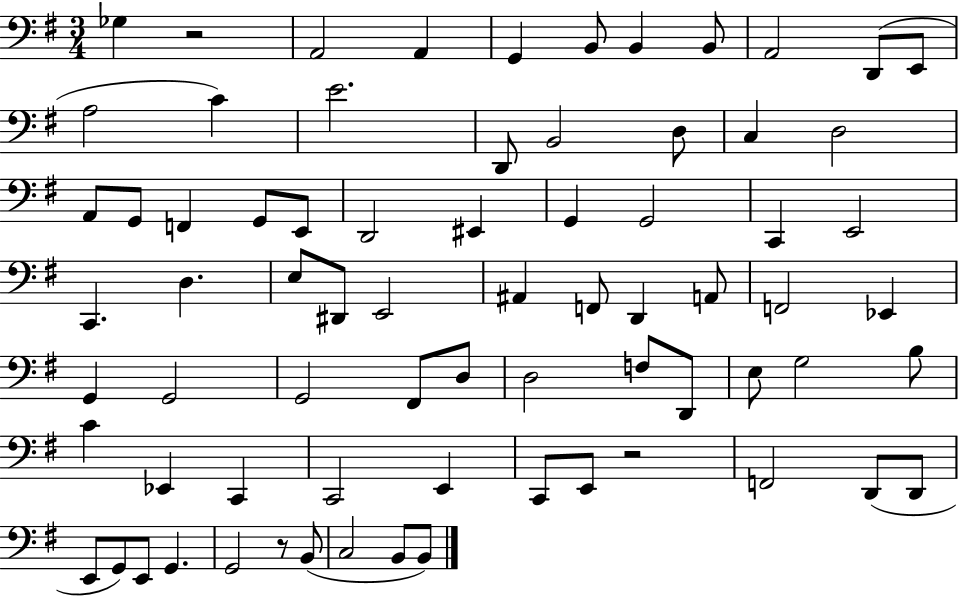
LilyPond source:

{
  \clef bass
  \numericTimeSignature
  \time 3/4
  \key g \major
  ges4 r2 | a,2 a,4 | g,4 b,8 b,4 b,8 | a,2 d,8( e,8 | \break a2 c'4) | e'2. | d,8 b,2 d8 | c4 d2 | \break a,8 g,8 f,4 g,8 e,8 | d,2 eis,4 | g,4 g,2 | c,4 e,2 | \break c,4. d4. | e8 dis,8 e,2 | ais,4 f,8 d,4 a,8 | f,2 ees,4 | \break g,4 g,2 | g,2 fis,8 d8 | d2 f8 d,8 | e8 g2 b8 | \break c'4 ees,4 c,4 | c,2 e,4 | c,8 e,8 r2 | f,2 d,8( d,8 | \break e,8 g,8) e,8 g,4. | g,2 r8 b,8( | c2 b,8 b,8) | \bar "|."
}